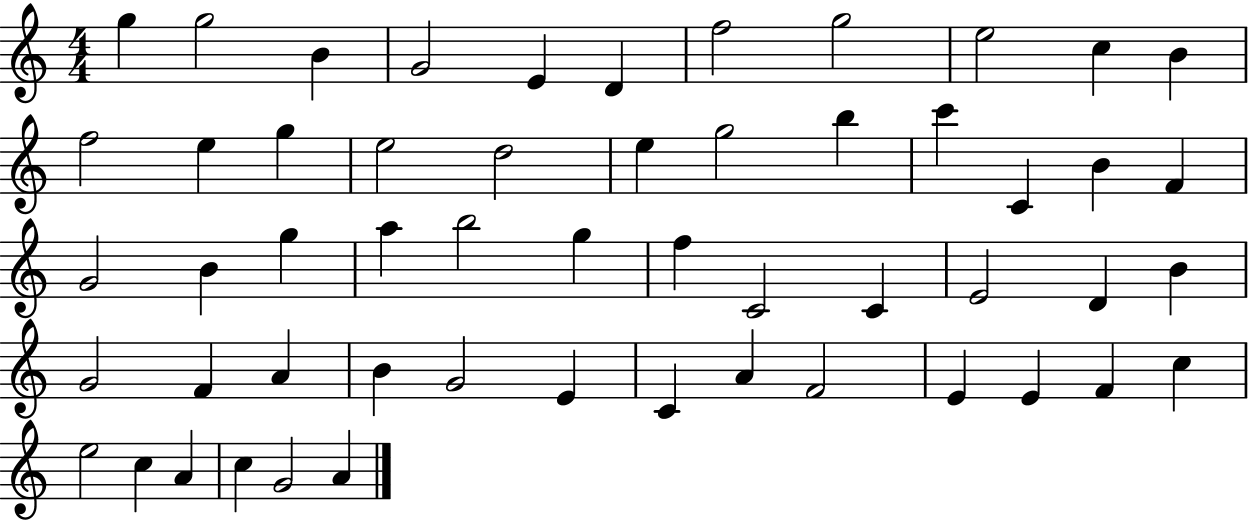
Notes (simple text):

G5/q G5/h B4/q G4/h E4/q D4/q F5/h G5/h E5/h C5/q B4/q F5/h E5/q G5/q E5/h D5/h E5/q G5/h B5/q C6/q C4/q B4/q F4/q G4/h B4/q G5/q A5/q B5/h G5/q F5/q C4/h C4/q E4/h D4/q B4/q G4/h F4/q A4/q B4/q G4/h E4/q C4/q A4/q F4/h E4/q E4/q F4/q C5/q E5/h C5/q A4/q C5/q G4/h A4/q